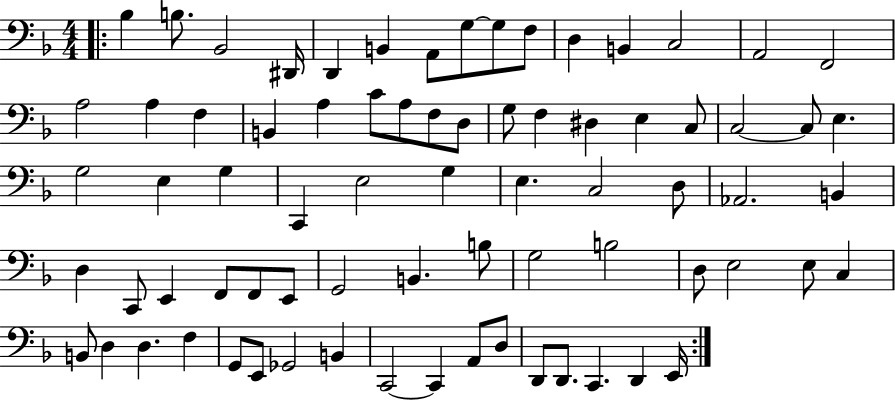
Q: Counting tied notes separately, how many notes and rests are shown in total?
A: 75